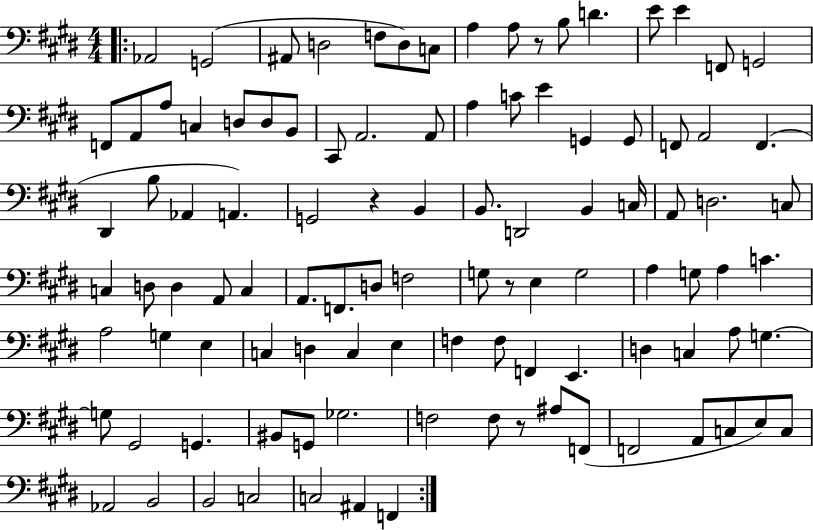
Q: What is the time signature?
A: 4/4